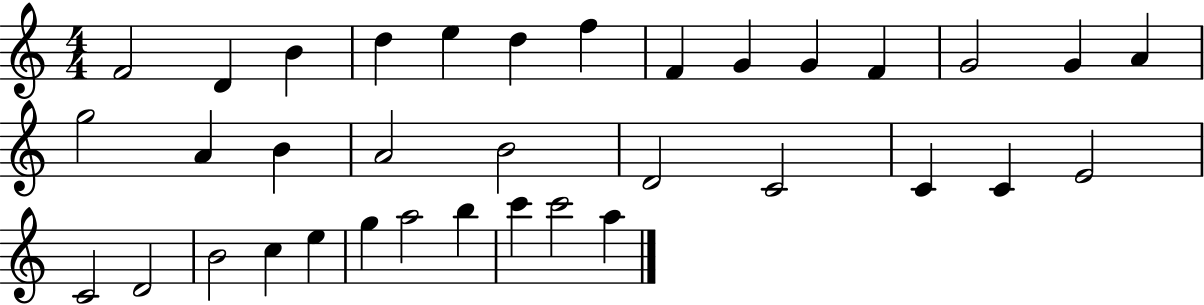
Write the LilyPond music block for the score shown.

{
  \clef treble
  \numericTimeSignature
  \time 4/4
  \key c \major
  f'2 d'4 b'4 | d''4 e''4 d''4 f''4 | f'4 g'4 g'4 f'4 | g'2 g'4 a'4 | \break g''2 a'4 b'4 | a'2 b'2 | d'2 c'2 | c'4 c'4 e'2 | \break c'2 d'2 | b'2 c''4 e''4 | g''4 a''2 b''4 | c'''4 c'''2 a''4 | \break \bar "|."
}